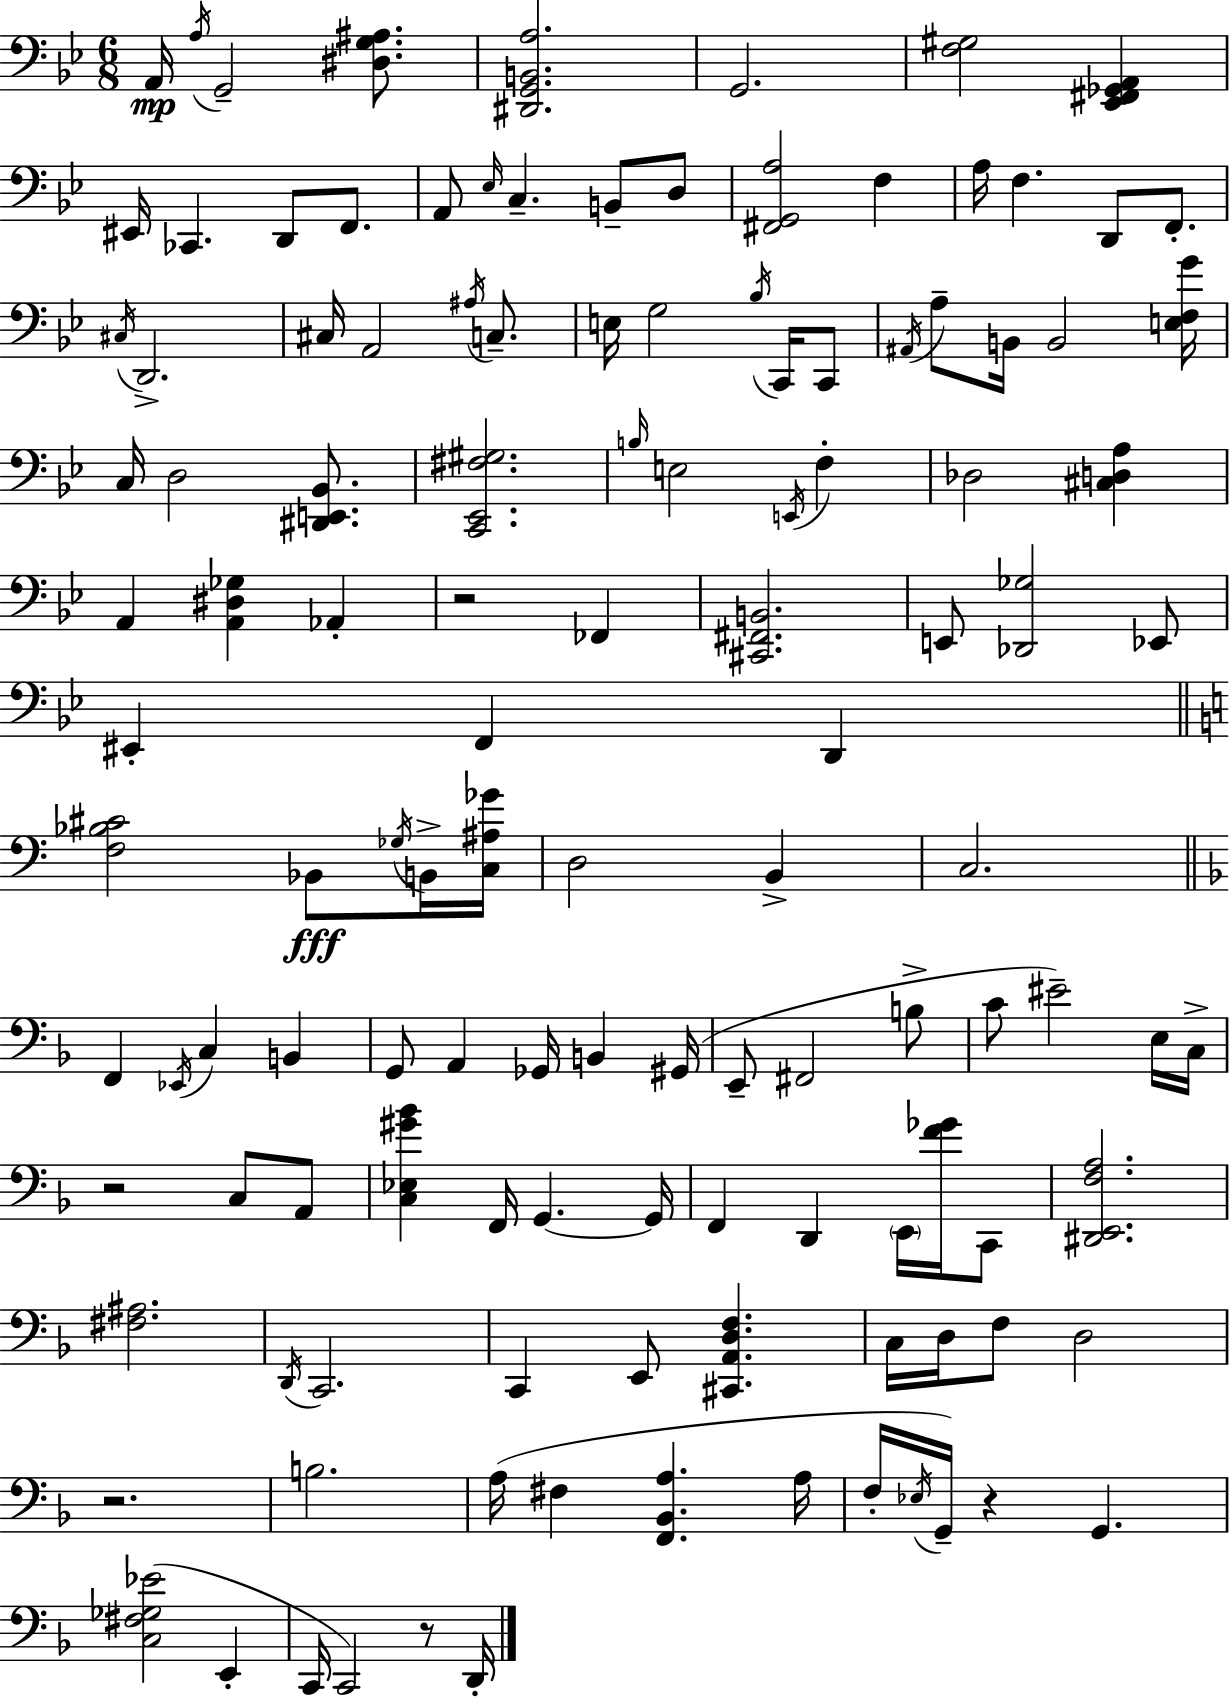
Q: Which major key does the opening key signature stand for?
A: Bb major